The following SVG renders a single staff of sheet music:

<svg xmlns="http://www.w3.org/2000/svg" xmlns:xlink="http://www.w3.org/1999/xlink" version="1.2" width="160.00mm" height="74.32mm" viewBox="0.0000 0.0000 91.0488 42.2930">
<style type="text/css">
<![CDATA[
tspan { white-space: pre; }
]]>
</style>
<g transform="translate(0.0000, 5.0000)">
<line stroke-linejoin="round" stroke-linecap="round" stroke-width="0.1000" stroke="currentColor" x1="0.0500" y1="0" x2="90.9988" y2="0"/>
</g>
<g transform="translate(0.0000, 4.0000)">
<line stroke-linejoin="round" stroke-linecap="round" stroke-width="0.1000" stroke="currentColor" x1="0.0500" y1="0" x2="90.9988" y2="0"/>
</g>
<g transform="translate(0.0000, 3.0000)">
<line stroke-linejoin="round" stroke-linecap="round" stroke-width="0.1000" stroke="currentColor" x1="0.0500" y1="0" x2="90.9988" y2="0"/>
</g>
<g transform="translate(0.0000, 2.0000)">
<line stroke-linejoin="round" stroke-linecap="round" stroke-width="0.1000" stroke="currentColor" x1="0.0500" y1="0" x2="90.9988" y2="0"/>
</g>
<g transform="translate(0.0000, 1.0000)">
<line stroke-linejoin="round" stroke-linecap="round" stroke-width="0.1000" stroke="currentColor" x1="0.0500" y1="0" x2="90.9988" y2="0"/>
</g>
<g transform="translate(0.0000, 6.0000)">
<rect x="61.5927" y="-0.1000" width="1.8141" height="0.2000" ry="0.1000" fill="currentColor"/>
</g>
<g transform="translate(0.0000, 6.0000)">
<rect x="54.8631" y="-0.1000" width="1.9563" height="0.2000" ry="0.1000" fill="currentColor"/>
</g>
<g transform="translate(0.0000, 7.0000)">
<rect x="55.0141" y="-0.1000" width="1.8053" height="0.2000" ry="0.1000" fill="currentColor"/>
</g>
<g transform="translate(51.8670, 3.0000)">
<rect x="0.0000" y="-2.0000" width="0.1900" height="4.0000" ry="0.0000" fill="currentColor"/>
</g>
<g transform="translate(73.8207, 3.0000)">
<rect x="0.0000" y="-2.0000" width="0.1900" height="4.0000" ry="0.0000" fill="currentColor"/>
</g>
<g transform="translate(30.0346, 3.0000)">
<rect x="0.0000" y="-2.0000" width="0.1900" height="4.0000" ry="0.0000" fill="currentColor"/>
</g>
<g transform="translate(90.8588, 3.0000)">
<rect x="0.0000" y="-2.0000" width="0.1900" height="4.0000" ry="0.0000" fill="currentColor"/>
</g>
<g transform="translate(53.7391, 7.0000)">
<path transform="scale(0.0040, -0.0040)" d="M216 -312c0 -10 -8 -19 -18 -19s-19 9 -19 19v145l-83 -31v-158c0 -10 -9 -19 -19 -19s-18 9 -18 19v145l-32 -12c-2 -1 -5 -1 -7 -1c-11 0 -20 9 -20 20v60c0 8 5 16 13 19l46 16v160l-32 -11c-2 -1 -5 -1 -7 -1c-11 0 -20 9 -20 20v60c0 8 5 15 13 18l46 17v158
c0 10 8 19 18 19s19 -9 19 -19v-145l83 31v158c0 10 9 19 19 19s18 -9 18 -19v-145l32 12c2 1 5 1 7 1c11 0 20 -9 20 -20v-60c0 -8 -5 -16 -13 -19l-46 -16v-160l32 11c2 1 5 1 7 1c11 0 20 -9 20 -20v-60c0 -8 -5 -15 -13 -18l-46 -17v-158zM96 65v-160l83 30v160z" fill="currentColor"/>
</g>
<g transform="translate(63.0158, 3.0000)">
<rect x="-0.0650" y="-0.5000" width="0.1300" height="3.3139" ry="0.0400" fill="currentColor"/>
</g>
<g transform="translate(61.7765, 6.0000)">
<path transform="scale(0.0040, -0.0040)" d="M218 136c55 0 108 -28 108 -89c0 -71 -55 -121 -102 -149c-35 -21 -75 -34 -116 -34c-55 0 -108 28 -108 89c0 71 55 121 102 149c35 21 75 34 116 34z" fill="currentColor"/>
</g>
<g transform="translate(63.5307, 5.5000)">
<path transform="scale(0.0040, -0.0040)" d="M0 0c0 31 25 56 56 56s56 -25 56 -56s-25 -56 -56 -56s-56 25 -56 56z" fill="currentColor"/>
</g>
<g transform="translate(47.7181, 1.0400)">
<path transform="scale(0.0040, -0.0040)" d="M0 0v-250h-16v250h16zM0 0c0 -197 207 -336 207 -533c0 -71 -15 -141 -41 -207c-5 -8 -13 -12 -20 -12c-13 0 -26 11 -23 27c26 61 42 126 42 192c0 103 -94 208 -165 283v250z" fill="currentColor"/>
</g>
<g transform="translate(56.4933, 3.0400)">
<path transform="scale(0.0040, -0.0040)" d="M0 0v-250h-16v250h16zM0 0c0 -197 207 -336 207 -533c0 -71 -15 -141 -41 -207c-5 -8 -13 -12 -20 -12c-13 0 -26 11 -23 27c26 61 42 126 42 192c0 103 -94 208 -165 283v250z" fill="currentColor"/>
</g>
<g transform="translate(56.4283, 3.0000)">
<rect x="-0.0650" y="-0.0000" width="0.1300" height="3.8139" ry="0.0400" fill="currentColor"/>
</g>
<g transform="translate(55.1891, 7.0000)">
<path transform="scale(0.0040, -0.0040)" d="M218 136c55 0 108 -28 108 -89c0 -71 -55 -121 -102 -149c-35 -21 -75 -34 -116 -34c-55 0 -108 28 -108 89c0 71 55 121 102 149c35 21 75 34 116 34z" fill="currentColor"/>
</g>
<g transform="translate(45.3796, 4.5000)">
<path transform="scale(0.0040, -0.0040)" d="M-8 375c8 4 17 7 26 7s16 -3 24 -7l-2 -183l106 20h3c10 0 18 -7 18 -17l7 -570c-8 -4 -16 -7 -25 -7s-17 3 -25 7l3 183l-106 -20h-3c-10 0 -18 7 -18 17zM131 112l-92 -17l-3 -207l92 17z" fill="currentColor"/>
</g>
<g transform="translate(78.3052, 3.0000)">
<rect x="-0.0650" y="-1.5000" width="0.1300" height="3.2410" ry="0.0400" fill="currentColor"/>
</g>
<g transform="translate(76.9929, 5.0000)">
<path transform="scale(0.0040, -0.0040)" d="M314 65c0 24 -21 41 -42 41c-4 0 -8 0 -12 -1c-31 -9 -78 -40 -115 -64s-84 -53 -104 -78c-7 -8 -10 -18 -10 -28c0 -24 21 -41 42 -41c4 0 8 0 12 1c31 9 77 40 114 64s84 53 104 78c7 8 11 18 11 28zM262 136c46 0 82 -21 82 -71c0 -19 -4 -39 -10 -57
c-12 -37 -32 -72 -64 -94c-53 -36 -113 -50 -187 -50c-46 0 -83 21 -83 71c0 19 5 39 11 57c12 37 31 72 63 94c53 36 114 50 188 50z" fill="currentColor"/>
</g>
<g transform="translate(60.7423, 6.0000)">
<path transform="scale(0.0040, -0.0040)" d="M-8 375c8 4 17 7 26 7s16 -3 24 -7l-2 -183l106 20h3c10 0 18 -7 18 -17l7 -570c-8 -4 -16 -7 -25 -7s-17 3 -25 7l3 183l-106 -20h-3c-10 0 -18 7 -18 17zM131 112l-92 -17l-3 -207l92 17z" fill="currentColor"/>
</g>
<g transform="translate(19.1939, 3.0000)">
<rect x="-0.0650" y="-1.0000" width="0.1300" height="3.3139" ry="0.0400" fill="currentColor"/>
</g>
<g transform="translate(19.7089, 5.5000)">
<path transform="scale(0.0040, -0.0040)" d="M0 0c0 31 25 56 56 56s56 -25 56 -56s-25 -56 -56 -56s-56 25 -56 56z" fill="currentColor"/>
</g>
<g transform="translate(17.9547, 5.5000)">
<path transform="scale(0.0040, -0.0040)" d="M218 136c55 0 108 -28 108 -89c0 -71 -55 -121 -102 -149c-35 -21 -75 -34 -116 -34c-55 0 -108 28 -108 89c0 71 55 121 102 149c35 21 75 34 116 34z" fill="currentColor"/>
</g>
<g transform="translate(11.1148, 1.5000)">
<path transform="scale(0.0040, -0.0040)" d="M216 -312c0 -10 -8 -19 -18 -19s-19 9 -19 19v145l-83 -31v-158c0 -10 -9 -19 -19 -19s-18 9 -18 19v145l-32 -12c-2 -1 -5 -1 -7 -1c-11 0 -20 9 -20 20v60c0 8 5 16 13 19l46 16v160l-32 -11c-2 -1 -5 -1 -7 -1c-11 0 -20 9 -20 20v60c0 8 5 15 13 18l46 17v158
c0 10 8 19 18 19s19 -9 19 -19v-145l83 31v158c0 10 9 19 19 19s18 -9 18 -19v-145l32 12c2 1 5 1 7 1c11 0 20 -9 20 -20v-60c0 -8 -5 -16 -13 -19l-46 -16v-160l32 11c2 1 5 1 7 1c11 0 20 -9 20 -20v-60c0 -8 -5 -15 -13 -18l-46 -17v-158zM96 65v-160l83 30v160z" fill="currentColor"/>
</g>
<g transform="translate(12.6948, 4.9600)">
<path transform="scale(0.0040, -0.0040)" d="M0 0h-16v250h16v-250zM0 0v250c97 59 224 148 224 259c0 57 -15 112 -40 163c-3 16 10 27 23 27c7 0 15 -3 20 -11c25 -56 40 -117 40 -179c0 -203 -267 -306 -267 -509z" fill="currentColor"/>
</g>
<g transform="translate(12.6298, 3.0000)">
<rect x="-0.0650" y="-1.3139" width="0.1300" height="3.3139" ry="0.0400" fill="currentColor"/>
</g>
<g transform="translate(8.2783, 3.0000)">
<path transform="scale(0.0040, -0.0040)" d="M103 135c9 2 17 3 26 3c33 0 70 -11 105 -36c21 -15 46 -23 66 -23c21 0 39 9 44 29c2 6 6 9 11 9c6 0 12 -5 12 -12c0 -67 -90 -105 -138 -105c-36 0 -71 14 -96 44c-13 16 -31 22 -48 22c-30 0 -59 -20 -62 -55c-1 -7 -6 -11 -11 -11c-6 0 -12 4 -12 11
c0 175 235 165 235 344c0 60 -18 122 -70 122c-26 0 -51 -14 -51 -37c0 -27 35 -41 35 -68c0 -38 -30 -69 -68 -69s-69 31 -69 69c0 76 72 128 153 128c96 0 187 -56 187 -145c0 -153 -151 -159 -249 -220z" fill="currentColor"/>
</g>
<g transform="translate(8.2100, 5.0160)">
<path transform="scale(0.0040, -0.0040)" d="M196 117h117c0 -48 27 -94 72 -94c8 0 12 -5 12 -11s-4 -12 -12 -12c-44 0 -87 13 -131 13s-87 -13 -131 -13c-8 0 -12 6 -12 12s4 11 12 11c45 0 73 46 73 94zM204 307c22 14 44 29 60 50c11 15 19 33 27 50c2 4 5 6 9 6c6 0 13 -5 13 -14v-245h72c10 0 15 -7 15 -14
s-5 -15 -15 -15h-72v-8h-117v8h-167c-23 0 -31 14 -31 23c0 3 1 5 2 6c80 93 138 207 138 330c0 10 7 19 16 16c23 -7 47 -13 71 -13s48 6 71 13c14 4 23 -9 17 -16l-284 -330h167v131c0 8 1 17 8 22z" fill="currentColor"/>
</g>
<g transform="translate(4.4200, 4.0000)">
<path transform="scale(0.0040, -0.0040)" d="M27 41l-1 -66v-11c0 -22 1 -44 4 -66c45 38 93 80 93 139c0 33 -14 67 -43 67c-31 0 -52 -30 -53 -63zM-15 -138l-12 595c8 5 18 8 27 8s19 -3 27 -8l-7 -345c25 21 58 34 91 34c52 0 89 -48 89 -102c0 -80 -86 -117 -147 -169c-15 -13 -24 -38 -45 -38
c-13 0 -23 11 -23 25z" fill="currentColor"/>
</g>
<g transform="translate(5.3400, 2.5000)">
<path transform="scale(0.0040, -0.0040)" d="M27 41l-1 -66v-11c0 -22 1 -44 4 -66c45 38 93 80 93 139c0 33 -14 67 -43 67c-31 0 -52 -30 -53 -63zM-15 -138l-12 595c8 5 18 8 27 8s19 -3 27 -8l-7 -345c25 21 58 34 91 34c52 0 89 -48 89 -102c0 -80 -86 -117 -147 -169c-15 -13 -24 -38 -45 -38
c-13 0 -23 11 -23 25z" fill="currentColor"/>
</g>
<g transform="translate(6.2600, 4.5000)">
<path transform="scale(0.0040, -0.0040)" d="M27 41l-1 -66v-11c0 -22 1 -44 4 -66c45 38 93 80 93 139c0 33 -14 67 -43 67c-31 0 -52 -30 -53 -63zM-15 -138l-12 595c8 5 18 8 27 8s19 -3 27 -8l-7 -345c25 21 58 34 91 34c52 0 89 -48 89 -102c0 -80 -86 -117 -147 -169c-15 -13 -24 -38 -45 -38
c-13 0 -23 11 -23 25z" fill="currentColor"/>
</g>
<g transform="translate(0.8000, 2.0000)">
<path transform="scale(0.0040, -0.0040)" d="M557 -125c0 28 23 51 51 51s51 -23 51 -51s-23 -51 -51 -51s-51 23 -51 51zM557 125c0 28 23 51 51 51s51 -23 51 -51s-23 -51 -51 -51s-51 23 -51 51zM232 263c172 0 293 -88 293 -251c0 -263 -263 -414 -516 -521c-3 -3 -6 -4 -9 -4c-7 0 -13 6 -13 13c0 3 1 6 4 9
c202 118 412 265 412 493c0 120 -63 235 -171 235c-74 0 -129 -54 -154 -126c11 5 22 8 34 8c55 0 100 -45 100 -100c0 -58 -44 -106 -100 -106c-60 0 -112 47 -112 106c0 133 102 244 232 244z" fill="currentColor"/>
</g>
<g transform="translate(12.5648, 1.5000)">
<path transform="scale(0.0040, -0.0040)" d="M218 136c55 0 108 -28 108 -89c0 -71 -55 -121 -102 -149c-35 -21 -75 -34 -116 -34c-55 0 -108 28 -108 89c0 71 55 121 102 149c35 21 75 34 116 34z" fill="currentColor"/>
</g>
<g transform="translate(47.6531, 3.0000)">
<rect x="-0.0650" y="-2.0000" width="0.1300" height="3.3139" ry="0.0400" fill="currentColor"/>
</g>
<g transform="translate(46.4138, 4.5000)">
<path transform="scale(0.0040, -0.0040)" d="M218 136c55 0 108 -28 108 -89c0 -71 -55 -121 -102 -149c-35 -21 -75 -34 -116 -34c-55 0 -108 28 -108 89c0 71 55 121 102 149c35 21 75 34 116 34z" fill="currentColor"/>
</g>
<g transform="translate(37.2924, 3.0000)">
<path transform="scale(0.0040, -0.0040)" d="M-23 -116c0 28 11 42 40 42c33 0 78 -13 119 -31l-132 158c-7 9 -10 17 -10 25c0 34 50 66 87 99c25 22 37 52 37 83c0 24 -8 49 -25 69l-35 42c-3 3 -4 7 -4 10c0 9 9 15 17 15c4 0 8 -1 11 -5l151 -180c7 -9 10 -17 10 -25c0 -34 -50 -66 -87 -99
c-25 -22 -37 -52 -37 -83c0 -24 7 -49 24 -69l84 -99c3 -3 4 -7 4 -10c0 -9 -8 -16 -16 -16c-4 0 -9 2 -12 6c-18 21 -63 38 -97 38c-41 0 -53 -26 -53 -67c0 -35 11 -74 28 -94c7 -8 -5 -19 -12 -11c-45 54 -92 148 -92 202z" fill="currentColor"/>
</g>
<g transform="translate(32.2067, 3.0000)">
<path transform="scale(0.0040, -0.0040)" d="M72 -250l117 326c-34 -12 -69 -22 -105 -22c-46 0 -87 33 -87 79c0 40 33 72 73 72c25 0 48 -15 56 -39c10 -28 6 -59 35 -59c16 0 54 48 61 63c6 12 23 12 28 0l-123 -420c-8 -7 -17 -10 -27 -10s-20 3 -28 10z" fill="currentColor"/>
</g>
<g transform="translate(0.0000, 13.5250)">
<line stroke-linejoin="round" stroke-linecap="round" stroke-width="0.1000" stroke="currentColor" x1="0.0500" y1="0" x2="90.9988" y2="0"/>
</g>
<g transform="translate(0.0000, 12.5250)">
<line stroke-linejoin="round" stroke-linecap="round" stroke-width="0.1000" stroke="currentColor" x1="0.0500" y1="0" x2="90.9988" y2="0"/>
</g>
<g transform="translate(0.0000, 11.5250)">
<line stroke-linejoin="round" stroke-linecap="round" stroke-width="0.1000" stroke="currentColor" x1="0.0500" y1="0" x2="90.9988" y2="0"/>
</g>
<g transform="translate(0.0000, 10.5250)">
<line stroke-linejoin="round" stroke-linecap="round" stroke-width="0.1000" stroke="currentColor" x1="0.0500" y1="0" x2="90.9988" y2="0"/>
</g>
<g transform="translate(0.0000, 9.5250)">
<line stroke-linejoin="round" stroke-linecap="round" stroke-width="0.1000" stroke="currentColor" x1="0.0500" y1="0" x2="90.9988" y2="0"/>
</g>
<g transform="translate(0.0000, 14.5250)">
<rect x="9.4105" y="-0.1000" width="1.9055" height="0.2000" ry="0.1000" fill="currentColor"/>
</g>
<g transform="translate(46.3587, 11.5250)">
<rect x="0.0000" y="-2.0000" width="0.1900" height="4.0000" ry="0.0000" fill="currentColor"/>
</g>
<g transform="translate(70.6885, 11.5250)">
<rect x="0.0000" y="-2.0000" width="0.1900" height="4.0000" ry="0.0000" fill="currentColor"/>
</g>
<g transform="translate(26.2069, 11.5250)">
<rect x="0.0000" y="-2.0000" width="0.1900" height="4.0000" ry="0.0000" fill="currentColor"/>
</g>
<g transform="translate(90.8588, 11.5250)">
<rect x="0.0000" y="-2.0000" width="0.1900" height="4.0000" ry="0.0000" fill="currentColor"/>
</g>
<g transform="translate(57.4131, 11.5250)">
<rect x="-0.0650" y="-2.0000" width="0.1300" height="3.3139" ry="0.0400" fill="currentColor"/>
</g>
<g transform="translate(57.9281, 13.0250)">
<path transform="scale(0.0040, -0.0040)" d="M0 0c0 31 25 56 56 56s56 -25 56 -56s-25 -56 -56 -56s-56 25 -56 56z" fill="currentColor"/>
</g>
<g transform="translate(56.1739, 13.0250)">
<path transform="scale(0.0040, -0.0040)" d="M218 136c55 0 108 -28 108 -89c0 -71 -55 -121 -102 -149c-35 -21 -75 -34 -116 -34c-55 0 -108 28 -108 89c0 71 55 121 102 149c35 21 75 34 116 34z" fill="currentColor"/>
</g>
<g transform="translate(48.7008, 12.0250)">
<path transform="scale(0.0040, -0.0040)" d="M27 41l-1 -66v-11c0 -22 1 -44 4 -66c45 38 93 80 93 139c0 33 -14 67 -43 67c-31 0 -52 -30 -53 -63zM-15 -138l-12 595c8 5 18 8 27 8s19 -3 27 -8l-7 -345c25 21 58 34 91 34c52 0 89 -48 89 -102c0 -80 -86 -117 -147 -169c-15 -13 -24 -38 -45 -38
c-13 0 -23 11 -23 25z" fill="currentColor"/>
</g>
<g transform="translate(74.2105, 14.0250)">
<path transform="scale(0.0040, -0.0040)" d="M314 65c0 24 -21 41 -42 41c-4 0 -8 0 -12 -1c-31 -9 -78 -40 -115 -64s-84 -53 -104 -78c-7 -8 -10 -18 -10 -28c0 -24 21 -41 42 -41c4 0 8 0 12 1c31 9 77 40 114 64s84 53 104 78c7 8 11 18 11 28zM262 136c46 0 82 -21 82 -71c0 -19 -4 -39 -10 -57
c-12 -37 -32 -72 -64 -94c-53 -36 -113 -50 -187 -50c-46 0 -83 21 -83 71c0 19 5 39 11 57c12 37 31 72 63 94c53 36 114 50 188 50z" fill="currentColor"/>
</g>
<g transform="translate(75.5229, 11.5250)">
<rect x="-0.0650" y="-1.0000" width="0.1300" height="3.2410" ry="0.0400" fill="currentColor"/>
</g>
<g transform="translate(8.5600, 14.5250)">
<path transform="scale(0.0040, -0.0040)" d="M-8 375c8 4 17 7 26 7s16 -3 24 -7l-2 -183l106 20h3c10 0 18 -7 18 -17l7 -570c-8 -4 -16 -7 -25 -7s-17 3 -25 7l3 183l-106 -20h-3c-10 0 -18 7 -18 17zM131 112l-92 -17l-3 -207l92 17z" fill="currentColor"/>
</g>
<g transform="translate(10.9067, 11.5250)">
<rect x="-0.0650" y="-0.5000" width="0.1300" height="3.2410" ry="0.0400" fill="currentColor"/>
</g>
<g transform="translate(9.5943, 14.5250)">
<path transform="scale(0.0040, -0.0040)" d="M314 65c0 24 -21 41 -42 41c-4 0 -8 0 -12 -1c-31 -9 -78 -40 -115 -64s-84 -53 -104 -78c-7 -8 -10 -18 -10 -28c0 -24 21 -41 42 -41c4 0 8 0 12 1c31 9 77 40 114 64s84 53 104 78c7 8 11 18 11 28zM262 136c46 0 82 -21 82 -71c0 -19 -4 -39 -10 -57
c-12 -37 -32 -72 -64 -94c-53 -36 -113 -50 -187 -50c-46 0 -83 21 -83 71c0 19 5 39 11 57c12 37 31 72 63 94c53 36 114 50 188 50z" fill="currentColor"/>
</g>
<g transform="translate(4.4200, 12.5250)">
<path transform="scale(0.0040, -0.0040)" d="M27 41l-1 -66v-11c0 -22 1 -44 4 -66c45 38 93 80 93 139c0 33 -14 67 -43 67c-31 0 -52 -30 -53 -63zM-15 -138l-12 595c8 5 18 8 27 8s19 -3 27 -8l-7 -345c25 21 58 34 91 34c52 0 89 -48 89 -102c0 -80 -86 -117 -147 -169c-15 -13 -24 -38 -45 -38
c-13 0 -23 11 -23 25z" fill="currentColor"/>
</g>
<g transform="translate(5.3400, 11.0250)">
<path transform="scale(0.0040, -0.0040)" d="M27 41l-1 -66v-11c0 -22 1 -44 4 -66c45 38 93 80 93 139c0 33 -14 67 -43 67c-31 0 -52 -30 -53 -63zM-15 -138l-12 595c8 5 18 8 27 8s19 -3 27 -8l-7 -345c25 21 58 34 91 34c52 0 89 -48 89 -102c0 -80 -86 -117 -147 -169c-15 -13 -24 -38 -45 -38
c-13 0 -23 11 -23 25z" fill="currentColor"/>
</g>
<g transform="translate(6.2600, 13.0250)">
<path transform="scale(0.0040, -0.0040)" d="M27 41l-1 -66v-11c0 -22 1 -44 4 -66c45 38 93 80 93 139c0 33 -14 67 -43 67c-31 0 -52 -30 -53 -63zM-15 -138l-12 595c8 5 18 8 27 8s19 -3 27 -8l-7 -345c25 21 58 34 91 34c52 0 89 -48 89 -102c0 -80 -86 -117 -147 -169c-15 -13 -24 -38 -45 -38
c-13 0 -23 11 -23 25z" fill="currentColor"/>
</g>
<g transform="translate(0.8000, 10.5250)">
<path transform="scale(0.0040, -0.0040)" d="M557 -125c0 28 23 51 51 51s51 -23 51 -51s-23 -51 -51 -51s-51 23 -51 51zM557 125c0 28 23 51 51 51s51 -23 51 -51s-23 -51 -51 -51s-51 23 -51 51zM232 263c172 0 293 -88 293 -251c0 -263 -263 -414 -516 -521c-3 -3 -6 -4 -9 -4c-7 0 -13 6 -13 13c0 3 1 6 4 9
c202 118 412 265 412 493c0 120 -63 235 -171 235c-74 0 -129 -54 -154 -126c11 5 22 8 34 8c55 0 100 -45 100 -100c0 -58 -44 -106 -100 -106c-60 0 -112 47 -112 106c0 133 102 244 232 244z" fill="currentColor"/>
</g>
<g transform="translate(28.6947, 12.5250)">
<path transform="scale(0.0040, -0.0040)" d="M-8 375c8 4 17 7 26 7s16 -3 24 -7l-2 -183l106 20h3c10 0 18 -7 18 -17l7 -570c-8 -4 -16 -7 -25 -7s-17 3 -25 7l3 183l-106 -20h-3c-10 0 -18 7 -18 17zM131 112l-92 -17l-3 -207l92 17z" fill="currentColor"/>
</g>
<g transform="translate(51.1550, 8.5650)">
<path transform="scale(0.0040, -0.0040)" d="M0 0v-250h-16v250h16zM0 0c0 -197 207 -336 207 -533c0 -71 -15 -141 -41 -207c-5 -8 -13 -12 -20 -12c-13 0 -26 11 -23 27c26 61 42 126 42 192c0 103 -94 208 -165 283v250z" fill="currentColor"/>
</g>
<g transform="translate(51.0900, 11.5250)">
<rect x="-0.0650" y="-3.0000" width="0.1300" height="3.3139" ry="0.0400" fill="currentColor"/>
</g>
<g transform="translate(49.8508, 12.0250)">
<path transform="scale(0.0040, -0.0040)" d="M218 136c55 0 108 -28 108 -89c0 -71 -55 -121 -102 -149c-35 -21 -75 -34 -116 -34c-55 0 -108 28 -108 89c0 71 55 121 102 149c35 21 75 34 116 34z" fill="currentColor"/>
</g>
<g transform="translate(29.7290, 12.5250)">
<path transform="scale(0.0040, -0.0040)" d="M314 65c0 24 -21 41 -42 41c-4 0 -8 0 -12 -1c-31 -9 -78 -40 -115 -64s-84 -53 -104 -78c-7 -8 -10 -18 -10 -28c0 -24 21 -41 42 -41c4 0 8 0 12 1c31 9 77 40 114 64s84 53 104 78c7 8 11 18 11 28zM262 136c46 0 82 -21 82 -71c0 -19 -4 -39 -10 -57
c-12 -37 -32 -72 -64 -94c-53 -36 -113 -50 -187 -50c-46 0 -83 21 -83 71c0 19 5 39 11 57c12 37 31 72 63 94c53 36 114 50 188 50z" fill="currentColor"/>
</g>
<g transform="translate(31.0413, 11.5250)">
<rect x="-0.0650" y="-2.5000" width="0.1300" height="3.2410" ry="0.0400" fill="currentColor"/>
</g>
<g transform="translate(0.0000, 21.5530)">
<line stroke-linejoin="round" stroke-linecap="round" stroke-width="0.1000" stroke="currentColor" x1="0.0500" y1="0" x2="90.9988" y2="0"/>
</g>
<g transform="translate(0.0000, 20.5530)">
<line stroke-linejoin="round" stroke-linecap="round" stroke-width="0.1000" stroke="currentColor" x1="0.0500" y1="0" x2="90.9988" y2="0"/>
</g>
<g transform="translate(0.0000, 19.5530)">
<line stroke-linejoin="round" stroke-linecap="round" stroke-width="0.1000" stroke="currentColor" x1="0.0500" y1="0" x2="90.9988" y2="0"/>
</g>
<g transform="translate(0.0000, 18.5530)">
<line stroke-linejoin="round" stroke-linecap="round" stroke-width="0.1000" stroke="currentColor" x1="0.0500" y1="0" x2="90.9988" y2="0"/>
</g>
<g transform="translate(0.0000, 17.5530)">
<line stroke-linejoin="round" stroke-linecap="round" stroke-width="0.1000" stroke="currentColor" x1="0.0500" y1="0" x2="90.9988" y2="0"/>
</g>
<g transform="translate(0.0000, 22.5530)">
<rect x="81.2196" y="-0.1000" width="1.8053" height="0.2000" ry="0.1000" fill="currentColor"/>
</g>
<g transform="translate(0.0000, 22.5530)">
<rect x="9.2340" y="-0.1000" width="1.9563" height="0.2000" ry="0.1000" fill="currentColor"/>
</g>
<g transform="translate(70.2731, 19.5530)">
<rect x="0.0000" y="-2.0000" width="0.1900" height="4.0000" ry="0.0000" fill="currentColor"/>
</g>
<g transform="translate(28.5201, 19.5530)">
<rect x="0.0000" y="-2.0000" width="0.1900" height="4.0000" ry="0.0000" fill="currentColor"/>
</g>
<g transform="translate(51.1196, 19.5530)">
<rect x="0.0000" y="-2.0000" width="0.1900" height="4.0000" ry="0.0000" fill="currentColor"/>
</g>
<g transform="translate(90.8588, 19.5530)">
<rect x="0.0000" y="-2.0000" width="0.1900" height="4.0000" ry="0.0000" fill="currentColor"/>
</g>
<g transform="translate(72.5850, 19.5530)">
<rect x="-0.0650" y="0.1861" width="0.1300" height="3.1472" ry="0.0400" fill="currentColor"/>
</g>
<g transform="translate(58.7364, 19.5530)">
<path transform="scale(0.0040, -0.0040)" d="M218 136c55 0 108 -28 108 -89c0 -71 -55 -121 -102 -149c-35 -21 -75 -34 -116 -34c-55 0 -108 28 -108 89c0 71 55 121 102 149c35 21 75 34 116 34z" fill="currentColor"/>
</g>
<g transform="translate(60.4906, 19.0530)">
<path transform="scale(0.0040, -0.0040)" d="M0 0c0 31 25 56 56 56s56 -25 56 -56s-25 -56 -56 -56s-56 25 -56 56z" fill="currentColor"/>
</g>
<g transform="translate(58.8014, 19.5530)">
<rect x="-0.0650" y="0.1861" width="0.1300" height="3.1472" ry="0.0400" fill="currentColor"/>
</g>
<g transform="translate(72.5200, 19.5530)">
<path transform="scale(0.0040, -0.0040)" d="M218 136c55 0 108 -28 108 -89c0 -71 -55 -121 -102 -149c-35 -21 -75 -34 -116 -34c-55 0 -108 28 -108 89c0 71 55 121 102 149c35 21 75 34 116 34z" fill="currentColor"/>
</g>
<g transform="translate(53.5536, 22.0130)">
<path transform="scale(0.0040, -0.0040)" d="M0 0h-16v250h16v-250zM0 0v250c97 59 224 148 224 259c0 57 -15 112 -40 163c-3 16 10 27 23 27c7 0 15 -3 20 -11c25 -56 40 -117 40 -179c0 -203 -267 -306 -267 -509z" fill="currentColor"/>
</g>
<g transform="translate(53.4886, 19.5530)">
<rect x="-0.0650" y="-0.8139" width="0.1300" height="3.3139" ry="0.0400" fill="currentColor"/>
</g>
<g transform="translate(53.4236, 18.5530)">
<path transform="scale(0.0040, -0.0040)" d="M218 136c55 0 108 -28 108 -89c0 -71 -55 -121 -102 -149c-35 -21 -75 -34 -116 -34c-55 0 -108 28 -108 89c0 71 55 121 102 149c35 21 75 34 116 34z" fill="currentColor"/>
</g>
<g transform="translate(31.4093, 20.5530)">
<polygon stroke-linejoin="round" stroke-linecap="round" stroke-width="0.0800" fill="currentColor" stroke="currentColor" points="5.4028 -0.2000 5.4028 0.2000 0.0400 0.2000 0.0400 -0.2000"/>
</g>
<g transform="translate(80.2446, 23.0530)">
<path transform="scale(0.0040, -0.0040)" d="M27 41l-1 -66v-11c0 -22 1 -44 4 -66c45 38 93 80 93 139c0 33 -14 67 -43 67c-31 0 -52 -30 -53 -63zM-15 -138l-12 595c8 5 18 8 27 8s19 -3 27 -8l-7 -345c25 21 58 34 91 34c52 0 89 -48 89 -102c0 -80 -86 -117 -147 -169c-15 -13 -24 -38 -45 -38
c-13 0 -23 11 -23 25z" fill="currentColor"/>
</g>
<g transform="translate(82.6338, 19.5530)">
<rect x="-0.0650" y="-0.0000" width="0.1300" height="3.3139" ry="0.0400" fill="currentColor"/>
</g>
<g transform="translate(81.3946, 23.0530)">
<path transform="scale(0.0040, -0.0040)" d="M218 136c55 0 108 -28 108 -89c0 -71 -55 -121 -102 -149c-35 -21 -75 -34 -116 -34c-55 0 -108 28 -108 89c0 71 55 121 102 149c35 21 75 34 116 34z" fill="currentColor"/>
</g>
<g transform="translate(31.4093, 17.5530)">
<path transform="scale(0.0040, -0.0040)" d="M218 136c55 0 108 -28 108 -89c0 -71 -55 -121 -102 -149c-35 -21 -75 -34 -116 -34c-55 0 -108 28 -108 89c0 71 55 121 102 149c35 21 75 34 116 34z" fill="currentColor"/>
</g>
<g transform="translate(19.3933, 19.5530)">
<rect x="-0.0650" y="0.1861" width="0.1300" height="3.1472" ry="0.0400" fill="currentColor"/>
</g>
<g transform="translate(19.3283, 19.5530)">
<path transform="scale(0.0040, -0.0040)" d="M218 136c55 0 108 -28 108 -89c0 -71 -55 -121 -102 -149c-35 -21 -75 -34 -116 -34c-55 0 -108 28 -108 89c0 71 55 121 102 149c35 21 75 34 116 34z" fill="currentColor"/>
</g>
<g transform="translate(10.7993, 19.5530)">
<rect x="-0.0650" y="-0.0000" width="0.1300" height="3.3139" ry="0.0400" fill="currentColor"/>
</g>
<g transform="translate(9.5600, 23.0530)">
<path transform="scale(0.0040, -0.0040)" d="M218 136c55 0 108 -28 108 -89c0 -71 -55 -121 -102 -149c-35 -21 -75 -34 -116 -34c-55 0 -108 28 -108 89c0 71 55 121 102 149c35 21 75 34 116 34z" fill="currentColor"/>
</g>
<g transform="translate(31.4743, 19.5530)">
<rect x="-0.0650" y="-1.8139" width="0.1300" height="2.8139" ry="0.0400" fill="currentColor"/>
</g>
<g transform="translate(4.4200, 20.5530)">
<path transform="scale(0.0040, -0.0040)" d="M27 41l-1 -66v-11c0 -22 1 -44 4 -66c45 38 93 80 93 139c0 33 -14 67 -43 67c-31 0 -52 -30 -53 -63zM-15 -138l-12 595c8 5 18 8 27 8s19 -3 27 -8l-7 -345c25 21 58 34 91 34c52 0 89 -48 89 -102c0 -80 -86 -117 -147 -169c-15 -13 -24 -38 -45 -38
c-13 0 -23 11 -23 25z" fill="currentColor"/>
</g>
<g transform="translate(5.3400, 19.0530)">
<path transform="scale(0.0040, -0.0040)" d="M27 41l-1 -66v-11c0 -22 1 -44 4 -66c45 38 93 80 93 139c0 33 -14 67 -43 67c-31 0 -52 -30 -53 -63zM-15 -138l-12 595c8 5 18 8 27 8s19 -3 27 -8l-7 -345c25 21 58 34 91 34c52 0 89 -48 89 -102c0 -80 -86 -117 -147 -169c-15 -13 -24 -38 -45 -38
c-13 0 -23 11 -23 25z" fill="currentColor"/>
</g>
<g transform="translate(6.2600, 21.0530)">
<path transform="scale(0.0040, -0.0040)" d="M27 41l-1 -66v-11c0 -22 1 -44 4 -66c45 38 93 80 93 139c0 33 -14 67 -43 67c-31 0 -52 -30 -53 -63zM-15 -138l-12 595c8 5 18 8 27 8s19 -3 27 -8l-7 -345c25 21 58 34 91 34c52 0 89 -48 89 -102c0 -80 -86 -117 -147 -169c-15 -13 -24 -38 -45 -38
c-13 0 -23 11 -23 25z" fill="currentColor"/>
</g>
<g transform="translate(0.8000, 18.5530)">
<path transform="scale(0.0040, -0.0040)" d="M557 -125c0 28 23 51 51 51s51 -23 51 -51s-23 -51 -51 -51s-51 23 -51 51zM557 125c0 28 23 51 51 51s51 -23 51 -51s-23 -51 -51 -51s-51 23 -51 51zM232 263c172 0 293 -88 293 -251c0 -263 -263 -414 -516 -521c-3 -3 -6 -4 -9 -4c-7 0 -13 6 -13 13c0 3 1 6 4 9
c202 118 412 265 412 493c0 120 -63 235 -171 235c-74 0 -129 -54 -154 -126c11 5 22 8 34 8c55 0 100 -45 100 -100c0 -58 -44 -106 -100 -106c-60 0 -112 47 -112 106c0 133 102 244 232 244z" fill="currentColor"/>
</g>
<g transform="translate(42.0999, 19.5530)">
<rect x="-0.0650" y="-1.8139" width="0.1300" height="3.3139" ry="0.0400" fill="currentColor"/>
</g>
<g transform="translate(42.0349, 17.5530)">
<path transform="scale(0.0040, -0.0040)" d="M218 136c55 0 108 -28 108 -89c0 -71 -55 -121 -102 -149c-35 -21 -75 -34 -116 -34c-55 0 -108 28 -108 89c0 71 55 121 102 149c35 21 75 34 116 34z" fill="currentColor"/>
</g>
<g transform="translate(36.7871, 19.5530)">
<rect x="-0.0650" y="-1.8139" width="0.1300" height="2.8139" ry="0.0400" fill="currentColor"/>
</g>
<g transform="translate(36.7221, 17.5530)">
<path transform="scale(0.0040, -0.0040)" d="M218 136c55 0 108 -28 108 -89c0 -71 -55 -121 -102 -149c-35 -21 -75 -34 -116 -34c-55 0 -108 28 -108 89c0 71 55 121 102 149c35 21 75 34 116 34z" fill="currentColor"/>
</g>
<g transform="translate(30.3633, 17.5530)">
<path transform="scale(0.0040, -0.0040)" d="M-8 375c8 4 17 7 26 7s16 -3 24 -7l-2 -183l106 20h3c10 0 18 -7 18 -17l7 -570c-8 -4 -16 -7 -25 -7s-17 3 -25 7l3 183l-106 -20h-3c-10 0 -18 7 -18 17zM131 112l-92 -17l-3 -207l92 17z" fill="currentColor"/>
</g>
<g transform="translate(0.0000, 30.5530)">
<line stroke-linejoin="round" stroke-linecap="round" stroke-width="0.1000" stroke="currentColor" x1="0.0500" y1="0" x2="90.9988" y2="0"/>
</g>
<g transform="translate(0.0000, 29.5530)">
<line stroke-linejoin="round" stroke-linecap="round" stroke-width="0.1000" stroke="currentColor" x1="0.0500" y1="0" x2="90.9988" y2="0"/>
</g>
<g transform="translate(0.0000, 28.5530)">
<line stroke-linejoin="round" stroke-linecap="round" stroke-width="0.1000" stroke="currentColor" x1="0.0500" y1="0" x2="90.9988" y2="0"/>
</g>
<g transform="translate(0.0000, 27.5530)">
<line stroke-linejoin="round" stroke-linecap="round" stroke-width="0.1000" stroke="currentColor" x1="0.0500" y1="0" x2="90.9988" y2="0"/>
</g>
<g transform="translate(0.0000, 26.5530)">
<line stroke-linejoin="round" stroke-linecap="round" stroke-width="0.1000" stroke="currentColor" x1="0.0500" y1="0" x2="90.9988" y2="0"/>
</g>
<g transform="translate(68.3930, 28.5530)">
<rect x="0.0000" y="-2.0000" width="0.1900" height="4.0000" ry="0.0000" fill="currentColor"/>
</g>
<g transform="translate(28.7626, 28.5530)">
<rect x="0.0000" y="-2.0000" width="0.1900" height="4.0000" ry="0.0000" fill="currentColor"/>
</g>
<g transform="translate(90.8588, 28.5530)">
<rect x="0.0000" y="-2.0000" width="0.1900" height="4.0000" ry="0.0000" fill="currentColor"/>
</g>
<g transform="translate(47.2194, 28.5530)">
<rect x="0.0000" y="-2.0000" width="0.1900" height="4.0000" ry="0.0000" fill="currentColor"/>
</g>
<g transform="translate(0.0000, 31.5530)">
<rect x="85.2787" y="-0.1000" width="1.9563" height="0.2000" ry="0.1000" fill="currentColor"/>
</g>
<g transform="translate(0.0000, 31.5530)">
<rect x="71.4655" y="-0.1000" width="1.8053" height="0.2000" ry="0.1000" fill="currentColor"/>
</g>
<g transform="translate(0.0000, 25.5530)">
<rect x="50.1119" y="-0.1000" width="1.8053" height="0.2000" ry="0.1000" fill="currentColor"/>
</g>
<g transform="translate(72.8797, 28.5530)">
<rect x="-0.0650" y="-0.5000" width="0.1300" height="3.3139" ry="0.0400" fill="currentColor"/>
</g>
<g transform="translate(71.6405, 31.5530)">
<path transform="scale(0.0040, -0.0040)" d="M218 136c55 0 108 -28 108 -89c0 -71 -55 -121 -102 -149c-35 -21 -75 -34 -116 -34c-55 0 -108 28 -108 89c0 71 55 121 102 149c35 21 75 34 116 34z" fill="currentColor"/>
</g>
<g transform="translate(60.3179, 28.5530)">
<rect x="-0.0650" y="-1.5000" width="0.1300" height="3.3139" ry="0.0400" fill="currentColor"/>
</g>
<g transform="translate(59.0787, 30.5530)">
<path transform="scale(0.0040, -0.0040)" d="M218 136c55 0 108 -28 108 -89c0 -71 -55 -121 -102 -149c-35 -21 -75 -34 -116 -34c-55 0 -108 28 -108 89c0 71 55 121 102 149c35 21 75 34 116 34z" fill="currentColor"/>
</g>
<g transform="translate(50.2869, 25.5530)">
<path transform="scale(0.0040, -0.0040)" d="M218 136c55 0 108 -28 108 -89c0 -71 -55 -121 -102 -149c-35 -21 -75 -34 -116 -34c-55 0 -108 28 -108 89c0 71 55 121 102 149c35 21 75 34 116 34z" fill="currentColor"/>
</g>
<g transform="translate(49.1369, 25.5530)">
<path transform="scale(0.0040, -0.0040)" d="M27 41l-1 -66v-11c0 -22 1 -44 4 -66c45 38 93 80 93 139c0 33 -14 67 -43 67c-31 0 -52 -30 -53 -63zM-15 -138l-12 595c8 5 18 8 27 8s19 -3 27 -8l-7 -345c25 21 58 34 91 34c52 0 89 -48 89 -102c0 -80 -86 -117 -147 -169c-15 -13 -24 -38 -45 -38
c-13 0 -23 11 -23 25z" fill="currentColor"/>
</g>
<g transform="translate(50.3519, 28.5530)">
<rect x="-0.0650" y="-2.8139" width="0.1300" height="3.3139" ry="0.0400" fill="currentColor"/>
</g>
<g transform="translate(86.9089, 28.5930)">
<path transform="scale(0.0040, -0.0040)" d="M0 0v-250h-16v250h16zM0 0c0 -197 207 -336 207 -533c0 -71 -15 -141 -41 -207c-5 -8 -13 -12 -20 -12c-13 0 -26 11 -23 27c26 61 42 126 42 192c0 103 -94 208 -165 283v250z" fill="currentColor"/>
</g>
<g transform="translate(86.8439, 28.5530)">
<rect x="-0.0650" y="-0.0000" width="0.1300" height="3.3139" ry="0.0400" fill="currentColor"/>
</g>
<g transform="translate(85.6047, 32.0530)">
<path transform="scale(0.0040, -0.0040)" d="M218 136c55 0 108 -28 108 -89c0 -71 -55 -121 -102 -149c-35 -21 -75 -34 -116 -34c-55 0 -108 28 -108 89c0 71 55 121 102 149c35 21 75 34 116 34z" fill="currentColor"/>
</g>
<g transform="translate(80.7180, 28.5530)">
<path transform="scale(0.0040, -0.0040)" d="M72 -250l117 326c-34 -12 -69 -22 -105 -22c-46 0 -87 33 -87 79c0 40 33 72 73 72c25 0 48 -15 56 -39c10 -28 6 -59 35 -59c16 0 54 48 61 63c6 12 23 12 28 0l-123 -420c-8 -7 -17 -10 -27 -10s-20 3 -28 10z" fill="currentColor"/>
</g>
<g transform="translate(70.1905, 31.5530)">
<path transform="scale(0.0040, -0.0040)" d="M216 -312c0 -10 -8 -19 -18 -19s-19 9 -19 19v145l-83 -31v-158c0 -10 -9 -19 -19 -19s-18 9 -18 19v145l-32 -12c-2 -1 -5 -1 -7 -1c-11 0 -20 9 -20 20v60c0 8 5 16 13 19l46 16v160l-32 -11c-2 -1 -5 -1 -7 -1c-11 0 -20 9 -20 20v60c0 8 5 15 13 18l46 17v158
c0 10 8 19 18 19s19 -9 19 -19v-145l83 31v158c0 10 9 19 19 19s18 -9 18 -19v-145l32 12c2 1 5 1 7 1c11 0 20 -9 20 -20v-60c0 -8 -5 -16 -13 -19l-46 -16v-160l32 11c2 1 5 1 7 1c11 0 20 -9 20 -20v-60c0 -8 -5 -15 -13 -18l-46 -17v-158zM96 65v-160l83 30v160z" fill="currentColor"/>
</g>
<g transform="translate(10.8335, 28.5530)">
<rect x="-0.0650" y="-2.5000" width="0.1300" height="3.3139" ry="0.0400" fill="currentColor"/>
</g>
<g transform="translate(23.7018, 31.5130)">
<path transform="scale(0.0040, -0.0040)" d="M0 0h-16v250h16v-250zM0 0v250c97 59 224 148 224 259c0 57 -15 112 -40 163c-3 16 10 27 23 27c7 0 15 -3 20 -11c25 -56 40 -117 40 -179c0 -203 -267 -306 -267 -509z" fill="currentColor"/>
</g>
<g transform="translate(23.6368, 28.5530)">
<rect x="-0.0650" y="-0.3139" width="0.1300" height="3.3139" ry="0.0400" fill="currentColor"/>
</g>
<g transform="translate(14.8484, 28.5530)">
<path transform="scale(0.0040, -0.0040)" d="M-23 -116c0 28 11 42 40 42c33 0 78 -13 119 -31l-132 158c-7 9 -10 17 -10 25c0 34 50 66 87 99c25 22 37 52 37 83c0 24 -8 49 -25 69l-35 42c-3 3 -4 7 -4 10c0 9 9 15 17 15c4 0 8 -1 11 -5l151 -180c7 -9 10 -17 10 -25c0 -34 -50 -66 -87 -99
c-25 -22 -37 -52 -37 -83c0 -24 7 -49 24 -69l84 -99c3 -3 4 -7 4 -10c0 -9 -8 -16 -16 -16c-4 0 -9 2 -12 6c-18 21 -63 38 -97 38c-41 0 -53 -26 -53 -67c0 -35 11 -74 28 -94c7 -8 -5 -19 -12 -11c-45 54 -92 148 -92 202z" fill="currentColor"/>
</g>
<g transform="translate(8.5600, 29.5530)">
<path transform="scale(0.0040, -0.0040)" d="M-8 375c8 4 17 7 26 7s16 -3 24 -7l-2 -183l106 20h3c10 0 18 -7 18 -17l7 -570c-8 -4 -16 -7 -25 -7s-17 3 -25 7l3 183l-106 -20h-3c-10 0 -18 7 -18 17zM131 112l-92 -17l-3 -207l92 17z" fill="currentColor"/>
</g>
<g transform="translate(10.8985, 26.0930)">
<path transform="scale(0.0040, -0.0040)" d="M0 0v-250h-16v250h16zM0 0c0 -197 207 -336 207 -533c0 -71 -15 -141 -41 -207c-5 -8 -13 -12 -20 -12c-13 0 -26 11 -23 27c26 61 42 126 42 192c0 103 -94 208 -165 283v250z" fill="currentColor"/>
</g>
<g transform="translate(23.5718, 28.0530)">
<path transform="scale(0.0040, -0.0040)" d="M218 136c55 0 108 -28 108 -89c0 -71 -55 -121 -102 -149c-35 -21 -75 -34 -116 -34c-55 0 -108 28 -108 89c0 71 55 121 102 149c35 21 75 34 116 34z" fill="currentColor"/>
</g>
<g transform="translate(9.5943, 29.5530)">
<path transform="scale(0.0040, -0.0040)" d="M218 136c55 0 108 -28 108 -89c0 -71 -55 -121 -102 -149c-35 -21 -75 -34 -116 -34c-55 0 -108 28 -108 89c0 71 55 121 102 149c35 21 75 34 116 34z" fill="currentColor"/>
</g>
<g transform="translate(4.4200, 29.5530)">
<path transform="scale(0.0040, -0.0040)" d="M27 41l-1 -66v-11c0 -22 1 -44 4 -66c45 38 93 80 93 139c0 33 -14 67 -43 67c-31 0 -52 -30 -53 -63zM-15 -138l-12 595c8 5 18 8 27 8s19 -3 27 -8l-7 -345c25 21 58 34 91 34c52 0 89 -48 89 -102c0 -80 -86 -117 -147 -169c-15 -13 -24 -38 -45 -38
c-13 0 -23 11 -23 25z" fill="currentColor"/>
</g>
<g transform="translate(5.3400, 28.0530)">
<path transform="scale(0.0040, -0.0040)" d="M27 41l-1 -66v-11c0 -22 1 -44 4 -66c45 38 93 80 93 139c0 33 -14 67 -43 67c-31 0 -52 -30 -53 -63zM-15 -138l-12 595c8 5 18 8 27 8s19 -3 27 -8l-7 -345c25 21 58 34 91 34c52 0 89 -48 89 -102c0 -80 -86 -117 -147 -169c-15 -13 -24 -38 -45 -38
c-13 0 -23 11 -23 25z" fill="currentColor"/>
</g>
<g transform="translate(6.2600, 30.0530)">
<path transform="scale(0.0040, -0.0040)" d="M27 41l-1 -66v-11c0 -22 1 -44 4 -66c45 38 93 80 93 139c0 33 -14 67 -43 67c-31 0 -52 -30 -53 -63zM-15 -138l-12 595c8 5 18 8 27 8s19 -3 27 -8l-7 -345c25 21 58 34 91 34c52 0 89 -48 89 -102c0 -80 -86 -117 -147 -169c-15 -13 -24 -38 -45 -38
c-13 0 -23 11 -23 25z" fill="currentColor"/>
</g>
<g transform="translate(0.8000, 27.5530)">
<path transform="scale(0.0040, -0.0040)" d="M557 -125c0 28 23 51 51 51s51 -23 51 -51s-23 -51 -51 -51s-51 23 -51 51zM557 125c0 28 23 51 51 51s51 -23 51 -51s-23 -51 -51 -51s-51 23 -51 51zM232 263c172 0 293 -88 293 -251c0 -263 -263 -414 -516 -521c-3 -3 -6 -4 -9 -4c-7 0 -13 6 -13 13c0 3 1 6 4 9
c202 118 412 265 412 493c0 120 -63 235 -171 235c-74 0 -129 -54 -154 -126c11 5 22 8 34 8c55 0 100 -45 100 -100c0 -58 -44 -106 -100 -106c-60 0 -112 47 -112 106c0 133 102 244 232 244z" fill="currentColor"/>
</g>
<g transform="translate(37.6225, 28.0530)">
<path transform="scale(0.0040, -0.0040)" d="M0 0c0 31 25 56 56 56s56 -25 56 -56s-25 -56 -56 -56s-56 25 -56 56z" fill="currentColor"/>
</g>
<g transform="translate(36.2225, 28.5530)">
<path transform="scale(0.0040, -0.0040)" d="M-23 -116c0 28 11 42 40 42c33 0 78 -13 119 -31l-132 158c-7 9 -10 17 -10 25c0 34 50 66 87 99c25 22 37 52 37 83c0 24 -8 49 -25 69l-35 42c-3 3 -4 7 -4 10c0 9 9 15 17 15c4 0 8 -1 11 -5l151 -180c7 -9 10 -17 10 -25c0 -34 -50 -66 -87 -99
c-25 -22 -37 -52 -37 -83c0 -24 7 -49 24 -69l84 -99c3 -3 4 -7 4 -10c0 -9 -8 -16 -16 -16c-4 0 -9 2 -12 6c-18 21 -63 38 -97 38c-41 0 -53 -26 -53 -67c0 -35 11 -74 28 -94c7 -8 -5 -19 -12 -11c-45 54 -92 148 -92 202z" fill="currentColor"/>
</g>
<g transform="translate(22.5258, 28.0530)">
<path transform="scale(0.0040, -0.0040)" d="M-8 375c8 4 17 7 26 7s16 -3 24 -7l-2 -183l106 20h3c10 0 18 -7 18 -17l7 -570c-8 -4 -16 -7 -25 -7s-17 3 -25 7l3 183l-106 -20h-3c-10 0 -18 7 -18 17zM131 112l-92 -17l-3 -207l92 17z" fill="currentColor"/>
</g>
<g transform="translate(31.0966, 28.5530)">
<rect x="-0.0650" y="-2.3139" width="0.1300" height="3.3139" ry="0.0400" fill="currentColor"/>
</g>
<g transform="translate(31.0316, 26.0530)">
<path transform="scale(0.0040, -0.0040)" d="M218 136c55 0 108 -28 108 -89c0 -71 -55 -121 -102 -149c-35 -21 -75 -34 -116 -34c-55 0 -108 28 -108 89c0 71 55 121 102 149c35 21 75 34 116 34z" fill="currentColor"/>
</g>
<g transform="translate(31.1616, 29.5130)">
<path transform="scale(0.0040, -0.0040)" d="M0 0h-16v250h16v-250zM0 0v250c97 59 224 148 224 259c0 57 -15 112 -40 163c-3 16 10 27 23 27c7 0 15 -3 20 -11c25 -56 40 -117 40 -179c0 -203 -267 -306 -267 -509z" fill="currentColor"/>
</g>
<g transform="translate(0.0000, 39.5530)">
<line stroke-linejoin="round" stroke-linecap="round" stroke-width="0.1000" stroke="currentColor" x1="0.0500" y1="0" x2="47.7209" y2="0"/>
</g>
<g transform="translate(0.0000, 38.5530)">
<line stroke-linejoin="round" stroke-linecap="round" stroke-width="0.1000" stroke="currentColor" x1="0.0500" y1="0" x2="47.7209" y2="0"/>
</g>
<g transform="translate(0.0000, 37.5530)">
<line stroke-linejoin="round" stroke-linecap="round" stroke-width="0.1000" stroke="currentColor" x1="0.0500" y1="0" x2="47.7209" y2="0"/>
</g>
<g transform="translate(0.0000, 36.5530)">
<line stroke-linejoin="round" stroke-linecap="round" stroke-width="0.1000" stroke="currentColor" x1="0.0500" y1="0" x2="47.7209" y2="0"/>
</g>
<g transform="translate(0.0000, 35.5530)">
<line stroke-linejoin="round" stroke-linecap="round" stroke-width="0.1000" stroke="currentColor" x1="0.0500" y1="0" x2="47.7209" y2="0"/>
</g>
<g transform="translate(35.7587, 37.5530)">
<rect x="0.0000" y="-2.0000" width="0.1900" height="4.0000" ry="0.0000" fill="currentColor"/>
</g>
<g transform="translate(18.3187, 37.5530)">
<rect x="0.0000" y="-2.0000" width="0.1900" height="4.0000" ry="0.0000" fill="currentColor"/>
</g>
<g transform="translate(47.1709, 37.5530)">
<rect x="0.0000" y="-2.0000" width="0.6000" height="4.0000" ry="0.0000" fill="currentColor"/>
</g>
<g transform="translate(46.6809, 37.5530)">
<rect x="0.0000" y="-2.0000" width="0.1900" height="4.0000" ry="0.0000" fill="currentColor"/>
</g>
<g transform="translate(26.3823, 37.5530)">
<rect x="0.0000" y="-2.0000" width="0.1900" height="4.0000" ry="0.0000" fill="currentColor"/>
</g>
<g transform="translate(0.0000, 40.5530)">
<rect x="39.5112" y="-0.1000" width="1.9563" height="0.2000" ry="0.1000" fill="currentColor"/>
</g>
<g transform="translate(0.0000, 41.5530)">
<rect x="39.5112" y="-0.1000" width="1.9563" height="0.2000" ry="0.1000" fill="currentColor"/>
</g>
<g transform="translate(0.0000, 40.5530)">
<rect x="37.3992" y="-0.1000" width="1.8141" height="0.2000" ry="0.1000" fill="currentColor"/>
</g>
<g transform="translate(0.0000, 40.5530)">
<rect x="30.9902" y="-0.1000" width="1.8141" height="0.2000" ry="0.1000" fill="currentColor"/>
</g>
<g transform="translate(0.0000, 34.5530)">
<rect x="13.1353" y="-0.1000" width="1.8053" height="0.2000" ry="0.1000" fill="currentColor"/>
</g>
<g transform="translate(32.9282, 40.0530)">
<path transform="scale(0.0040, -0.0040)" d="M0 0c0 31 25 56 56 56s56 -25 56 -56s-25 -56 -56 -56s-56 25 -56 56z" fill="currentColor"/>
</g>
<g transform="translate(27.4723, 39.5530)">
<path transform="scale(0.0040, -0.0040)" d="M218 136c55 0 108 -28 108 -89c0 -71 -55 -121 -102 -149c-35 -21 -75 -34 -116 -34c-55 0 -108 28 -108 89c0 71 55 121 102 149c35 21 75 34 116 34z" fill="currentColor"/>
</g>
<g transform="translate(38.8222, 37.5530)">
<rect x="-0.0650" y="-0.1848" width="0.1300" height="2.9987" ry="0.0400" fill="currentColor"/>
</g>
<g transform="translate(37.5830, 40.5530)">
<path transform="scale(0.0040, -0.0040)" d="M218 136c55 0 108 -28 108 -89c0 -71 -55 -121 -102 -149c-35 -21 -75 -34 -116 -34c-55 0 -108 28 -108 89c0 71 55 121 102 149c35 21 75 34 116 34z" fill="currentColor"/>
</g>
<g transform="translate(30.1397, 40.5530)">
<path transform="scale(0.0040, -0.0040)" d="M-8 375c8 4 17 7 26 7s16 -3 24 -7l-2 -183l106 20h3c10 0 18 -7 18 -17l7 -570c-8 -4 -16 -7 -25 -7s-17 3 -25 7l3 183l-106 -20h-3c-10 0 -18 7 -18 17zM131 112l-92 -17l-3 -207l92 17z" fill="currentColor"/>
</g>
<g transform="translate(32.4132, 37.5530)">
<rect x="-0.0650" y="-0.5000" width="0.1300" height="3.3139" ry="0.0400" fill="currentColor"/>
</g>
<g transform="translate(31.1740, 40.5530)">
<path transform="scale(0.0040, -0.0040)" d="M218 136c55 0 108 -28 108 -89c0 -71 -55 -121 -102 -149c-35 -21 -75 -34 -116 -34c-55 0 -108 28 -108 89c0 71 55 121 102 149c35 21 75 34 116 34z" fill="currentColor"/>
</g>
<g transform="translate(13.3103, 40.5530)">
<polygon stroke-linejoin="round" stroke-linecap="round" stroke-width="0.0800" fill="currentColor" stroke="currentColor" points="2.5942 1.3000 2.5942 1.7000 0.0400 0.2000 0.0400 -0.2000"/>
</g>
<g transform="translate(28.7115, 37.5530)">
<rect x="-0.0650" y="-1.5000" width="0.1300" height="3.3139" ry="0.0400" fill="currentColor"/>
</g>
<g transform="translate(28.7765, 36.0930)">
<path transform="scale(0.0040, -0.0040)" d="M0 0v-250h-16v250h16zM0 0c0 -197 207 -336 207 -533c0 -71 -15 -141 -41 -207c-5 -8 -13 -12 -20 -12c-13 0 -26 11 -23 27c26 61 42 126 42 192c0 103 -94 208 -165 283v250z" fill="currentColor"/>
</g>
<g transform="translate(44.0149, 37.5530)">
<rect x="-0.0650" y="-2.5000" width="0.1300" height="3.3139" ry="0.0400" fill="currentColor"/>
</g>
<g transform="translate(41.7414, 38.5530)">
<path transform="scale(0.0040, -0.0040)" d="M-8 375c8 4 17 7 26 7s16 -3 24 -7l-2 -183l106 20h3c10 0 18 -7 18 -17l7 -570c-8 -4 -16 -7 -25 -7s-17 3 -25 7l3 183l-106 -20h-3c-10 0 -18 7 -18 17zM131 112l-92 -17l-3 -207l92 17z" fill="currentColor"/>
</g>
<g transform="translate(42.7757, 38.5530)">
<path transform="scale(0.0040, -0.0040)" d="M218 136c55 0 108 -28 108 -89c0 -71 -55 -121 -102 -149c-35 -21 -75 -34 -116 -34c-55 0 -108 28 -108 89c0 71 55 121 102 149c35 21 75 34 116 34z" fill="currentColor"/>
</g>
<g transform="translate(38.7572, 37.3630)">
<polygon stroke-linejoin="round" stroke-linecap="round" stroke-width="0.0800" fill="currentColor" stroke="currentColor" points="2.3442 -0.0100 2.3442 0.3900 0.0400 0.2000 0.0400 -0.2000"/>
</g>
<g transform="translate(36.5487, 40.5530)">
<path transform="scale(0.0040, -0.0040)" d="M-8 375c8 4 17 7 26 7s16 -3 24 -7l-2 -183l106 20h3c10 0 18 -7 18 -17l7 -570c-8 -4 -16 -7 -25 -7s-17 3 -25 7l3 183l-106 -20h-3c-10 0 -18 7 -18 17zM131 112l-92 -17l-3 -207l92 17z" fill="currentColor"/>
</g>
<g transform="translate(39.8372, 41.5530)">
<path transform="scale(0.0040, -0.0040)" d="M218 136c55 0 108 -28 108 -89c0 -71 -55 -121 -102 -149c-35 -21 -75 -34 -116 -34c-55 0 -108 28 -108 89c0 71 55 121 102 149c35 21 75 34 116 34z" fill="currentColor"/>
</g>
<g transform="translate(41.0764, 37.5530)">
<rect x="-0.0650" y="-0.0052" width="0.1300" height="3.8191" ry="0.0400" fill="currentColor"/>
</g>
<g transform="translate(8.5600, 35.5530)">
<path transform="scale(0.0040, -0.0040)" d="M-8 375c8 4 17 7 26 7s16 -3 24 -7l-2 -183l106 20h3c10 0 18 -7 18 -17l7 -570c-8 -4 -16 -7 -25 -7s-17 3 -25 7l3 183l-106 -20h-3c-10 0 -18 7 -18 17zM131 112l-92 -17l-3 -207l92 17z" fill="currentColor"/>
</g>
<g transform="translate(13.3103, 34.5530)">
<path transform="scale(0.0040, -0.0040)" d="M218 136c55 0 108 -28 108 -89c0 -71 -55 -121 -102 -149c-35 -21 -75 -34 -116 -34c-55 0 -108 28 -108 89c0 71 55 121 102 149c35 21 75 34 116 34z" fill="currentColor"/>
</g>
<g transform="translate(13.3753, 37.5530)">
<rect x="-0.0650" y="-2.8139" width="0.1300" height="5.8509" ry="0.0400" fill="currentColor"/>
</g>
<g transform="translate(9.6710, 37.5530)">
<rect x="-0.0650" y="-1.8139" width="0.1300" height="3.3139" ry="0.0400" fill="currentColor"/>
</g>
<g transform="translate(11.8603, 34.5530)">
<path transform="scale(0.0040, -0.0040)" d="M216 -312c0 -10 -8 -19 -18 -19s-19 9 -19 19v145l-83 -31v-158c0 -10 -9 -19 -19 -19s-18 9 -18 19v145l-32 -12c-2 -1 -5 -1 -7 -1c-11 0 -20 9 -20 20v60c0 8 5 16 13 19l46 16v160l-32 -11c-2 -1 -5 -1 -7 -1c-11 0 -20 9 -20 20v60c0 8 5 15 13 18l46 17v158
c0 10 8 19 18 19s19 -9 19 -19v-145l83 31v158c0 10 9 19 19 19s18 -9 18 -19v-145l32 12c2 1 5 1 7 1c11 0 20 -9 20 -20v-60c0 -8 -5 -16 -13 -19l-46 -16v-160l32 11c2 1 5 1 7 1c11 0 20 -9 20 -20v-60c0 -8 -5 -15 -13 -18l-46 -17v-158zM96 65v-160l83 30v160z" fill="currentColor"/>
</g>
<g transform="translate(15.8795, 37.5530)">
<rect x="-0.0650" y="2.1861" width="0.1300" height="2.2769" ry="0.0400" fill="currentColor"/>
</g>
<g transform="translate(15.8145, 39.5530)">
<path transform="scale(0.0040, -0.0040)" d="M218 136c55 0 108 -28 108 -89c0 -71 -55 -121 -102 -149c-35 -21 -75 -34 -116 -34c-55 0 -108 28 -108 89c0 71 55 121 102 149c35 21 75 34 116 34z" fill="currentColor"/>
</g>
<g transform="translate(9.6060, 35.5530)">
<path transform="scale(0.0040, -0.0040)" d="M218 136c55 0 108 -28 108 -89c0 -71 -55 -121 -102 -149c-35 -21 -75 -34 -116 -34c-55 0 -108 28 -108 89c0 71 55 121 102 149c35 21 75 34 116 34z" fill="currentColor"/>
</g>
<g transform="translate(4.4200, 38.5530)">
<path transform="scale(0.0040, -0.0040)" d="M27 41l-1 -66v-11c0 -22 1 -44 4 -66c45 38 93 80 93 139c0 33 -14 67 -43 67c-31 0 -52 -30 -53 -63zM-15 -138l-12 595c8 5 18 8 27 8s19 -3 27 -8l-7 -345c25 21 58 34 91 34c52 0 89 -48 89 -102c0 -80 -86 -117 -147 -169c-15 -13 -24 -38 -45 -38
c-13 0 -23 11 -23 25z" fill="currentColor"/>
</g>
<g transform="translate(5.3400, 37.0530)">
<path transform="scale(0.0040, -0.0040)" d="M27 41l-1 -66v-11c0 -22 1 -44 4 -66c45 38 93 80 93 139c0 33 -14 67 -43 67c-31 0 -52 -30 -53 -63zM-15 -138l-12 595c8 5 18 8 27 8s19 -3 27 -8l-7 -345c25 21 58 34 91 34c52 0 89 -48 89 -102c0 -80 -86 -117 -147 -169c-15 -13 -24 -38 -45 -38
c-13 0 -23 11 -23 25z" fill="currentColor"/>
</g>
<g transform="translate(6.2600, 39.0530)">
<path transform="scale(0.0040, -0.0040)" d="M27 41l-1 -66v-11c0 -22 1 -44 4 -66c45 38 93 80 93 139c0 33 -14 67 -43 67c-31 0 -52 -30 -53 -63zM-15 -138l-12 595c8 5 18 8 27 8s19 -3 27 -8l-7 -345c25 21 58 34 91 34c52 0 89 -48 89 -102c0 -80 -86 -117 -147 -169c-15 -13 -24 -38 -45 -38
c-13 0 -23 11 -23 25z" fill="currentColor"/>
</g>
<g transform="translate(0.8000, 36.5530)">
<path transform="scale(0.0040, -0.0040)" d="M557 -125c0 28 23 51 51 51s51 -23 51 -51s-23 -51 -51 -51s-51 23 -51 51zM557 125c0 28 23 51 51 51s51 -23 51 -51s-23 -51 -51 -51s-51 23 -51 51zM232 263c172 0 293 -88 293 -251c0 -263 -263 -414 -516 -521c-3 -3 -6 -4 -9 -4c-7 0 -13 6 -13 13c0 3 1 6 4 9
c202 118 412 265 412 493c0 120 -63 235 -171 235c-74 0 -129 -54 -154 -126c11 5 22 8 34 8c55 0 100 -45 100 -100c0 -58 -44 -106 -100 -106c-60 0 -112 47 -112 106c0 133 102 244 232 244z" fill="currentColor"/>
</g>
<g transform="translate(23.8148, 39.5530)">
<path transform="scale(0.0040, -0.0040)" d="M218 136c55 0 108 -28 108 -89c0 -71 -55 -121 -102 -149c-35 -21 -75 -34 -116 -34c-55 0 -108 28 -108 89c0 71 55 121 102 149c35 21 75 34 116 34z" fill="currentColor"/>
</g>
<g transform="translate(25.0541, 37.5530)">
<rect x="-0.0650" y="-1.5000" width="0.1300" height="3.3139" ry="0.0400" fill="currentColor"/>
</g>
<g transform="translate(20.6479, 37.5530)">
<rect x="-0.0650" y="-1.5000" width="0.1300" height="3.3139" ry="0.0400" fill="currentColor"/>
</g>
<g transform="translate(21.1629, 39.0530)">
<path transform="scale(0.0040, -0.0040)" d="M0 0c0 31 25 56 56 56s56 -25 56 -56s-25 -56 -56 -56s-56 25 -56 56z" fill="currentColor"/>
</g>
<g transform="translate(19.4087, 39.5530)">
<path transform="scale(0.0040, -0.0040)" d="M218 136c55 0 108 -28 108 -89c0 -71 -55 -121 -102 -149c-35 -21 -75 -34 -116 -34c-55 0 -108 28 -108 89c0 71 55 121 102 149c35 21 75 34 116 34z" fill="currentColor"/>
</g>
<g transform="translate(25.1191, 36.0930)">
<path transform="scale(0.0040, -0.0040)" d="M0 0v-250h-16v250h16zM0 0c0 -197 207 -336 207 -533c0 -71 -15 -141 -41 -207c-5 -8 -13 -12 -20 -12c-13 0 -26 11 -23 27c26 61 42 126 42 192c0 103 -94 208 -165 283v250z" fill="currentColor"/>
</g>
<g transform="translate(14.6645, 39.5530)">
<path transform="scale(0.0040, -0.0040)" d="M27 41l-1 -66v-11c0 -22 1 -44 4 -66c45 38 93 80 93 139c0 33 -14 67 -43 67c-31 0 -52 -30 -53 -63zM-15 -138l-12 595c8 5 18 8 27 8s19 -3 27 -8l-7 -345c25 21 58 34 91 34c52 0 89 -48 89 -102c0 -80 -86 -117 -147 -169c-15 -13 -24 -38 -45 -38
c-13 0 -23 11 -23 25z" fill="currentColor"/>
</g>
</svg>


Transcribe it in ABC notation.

X:1
T:
M:2/4
L:1/8
K:Eb clef=bass
^G, F,,3 | z z2 =A,, | ^C,, =E,,3 | G,,4 |
=E,,4 | =B,,4 | _C, A,,3 | F,,4 |
D,,2 D,2 | =A, =A, =A,2 | F, D,3 | D,2 _D,,2 |
=B,, z2 =E, | B, z3 | _C2 G,,2 | ^E,,2 z D,, |
=A,2 ^C _G,, | G,,3 G,, | G,, =E,,3 | =E,, C,, =B,,2 |]